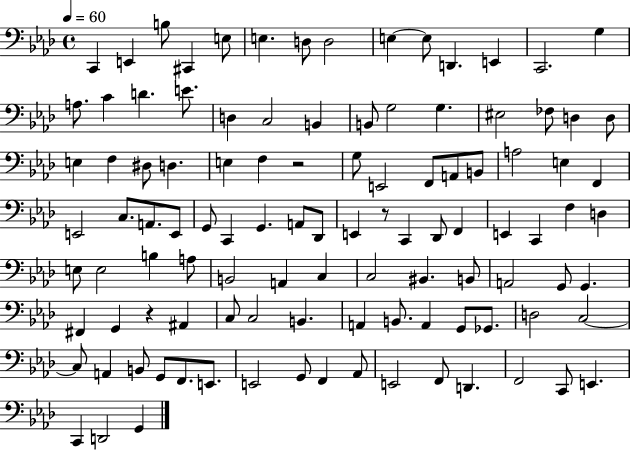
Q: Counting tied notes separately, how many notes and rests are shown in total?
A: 107